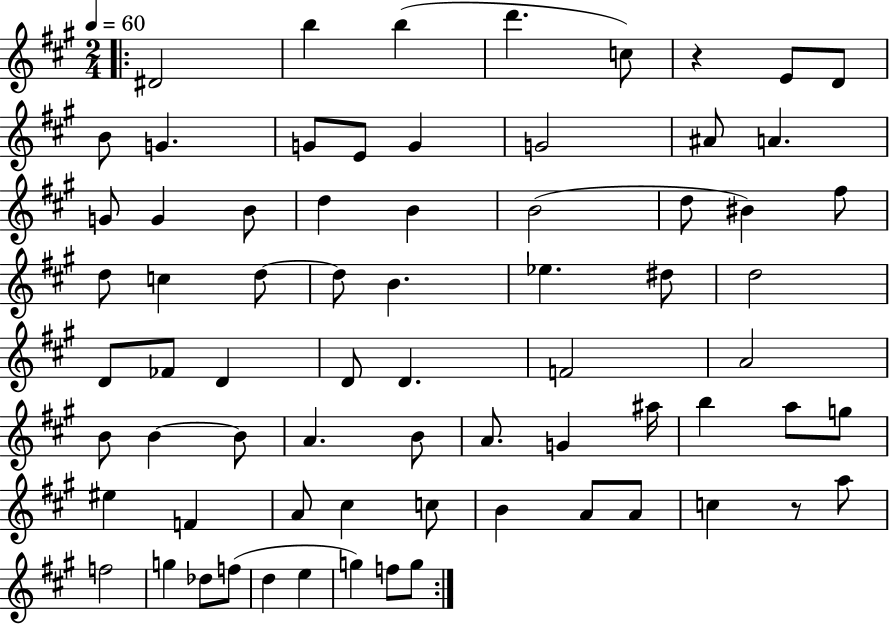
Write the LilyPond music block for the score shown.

{
  \clef treble
  \numericTimeSignature
  \time 2/4
  \key a \major
  \tempo 4 = 60
  \repeat volta 2 { \bar ".|:" dis'2 | b''4 b''4( | d'''4. c''8) | r4 e'8 d'8 | \break b'8 g'4. | g'8 e'8 g'4 | g'2 | ais'8 a'4. | \break g'8 g'4 b'8 | d''4 b'4 | b'2( | d''8 bis'4) fis''8 | \break d''8 c''4 d''8~ | d''8 b'4. | ees''4. dis''8 | d''2 | \break d'8 fes'8 d'4 | d'8 d'4. | f'2 | a'2 | \break b'8 b'4~ b'8 | a'4. b'8 | a'8. g'4 ais''16 | b''4 a''8 g''8 | \break eis''4 f'4 | a'8 cis''4 c''8 | b'4 a'8 a'8 | c''4 r8 a''8 | \break f''2 | g''4 des''8 f''8( | d''4 e''4 | g''4) f''8 g''8 | \break }
}